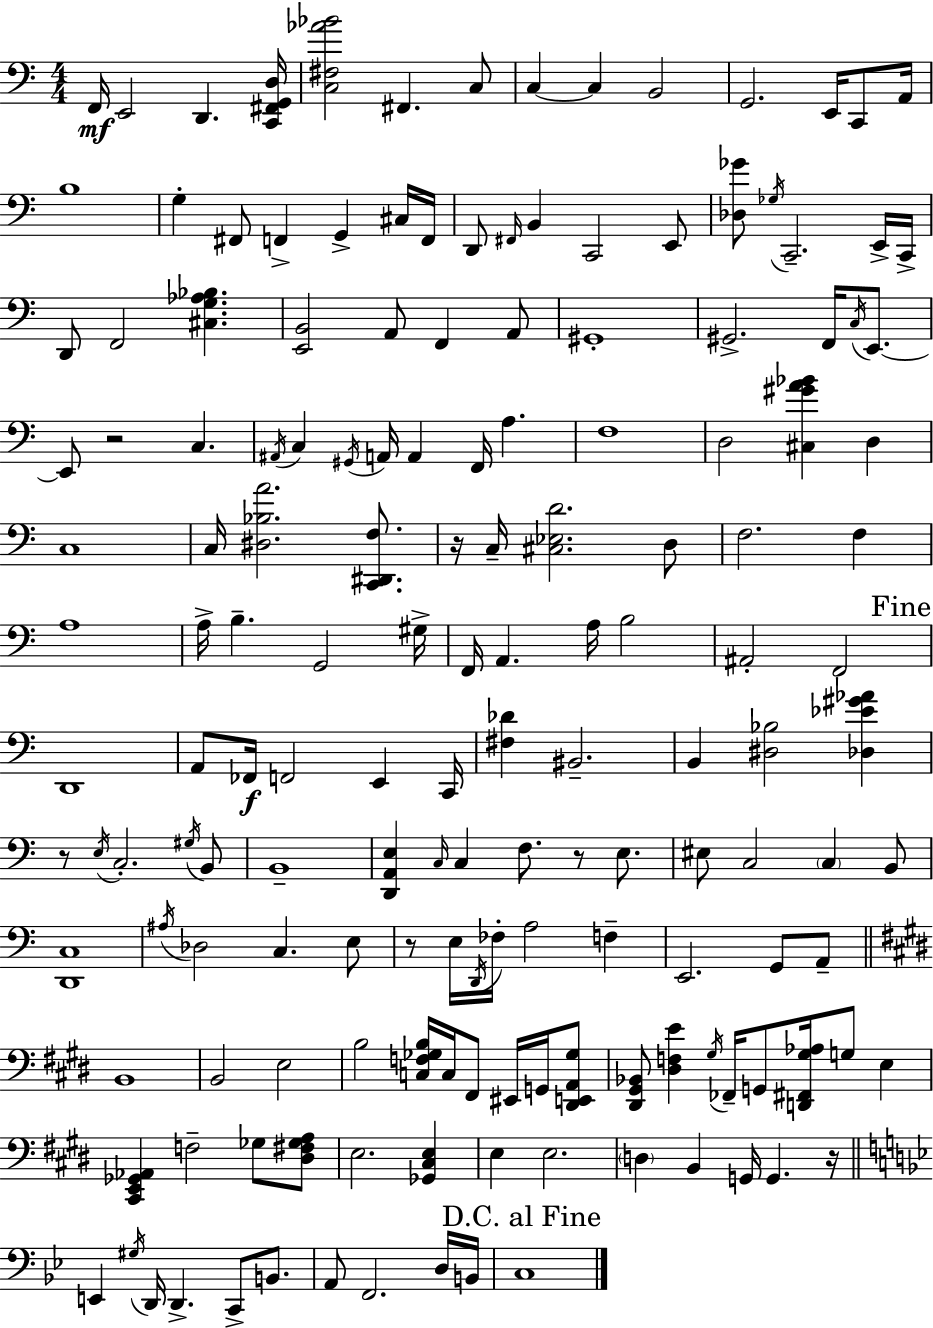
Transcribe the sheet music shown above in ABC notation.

X:1
T:
M:4/4
L:1/8
K:C clef=bass
!mf!F,,/2 E,,4 D,,3 [C,,^F,,G,,D,]/2 | [C,^F,_A_B]4 ^F,,3 C, | C,2- C,2 B,,4 | G,,6 E,,/2 C,, A,,/2 |
B,8 | .G,2 ^F,, !accent!=F,,2 !accent!G,,2 ^C,/2 =F,,/2 | D,, {^F,,/2} B,,2 C,,4 E,, | [_D,_G] {/_G,/2} !tenuto!C,,6 !accent!E,,/2 !accent!C,,/2 |
D,, F,,4 [^C,G,_A,_B,]3 | [E,,B,,]4 A,, F,,2 A,, | .^G,,8 | !accent!^G,,6 F,,/2 {/C,/2} E,,3/2- |
E,, z4 C,3 | {/^A,,/2} C,2 {/^G,,/2} =A,,/2 =A,,2 F,,/2 =A,3 | F,8 | D,4 [^C,^GA_B]2 D,2 |
C,8 | C,/2 [^D,_B,A]6 [C,,^D,,F,]3/2 | z/2 !tenuto!C,/2 [^C,_E,D]6 D, | F,6 F,2 |
A,8 | !accent!A,/2 !tenuto!B,3 G,,4 !accent!^G,/2 | F,,/2 A,,3 A,/2 B,4 | .^A,,4 F,,4 "^Fine"|
D,,8 | A,, !f!_F,,/2 =F,,4 E,,2 C,,/2 | [^F,_D]2 !tenuto!^B,,6 | B,,2 [^D,_B,]4 [_D,_E^G_A]2 |
z {/E,/2} .C,6 {/^G,/2} B,, | !tenuto!B,,8 | [D,,A,,E,]2 {C,/2} C,2 F,3/2 z E,3/2 | ^E, C,4 C,2 B,, |
[D,,C,]8 | {/^A,/2} _D,4 C,3 E, | z E,/2 {/D,,/2} ._F,/2 A,4 !tenuto!=F,2 | E,,6 G,, !tenuto!A,, ||
K:E clef=bass
B,,8 | B,,4 E,4 | B,4 [=C,=F,_G,B,]/2 =C,/2 ^F,, ^E,,/2 =G,,/2 [D,,=E,,A,,_G,] | [D,,G,,_B,,] [D,=F,E]2 {/G,/2} !tenuto!_F,,/2 =G,, [=D,,^F,,^G,_A,]/2 =G, E,2 |
[C,,E,,_G,,_A,,]2 !tenuto!=F,4 _G, [D,^F,_G,=A,] | E,6 [_G,,C,E,]2 | E,2 E,6 | =D,2 B,,2 =G,,/2 =G,,3 z/2 ||
K:Bb clef=bass
=E,,2 {/^G,/2} D,,/2 !accent!D,,3 !accent!C,, =B,,3/2 | A,, F,,6 D,/2 =B,,/2 | C,8 "^D.C. al Fine"|]